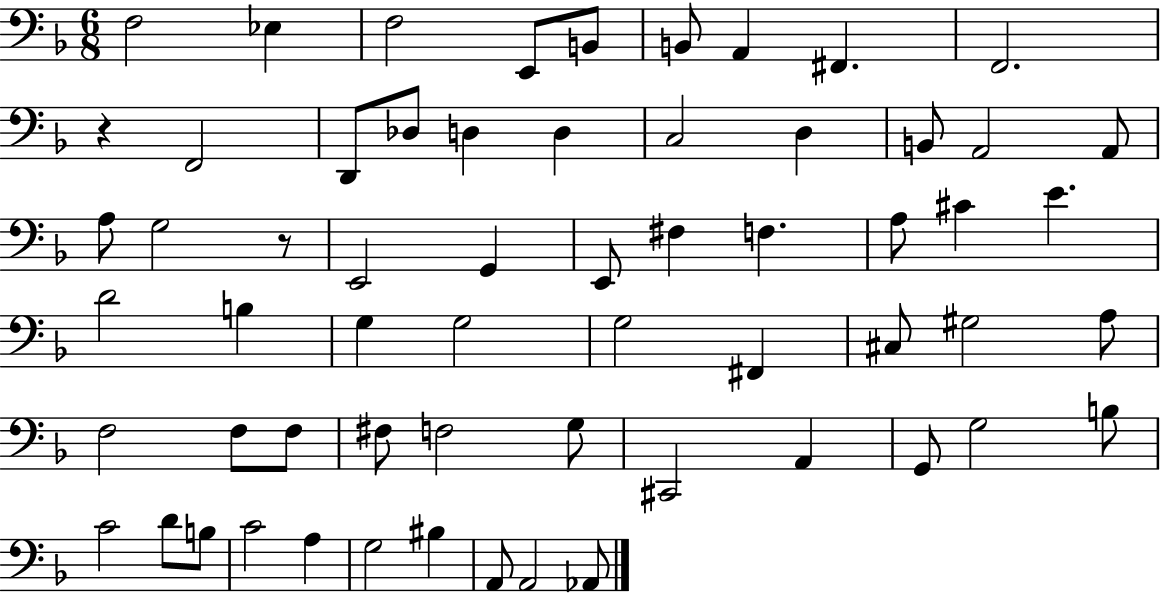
X:1
T:
M:6/8
L:1/8
K:F clef=bass
F,4 _E,2 | F,4 E,, =B,, | =B,, A,,2 ^F,,3 | F,,6 |
z2 F,,4 | D,, _D, =D,2 =D,2 | C,4 D,2 | =B,, A,,4 A,, |
A, G,4 z | E,,4 G,,2 | E,, ^F,2 =F,3 | A, ^C2 E3 |
D4 =B,2 | G,2 G,4 | G,4 ^F,,2 | ^C, ^G,4 A, |
F,4 F, F, | ^F, =F,4 G, | ^C,,4 A,,2 | G,, G,4 =B, |
C4 D =B, | C4 A,2 | G,4 ^B,2 | A,, A,,4 _A,, |]